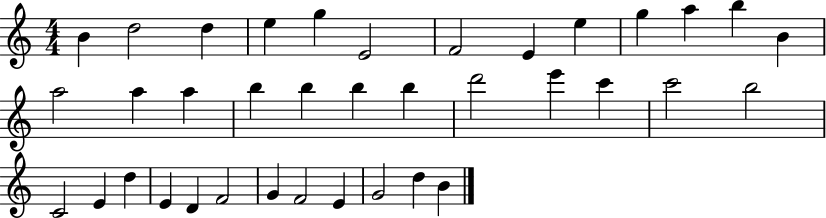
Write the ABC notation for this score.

X:1
T:
M:4/4
L:1/8
K:C
B2 d4 d2 | e2 g2 E4 | F4 E2 e2 | g2 a2 b2 B2 |
a4 a2 a2 | b2 b2 b2 b2 | d'4 e'2 c'2 | c'4 b4 |
C4 E2 d2 | E2 D2 F4 | G2 F4 E2 | G4 d2 B2 |]